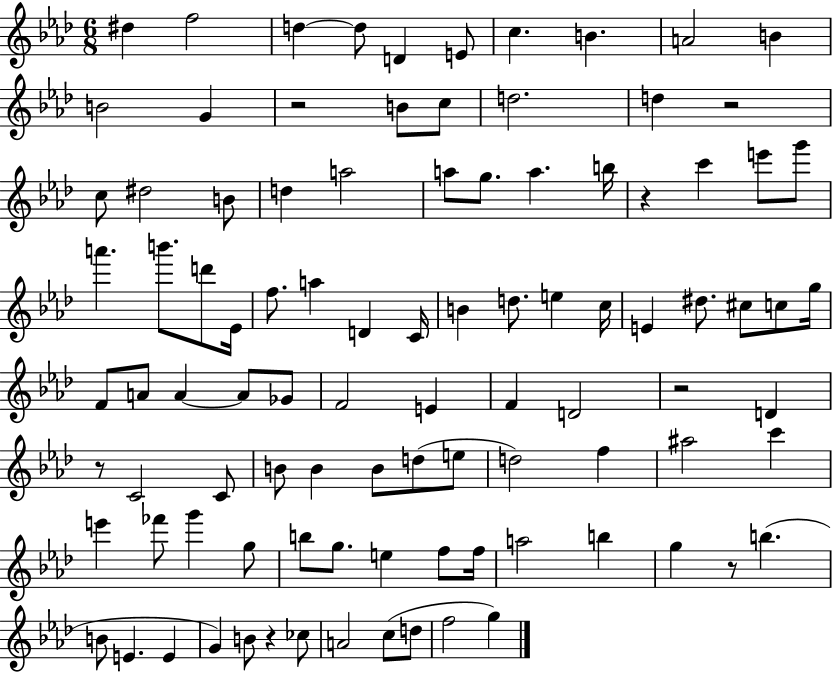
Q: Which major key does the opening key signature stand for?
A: Ab major